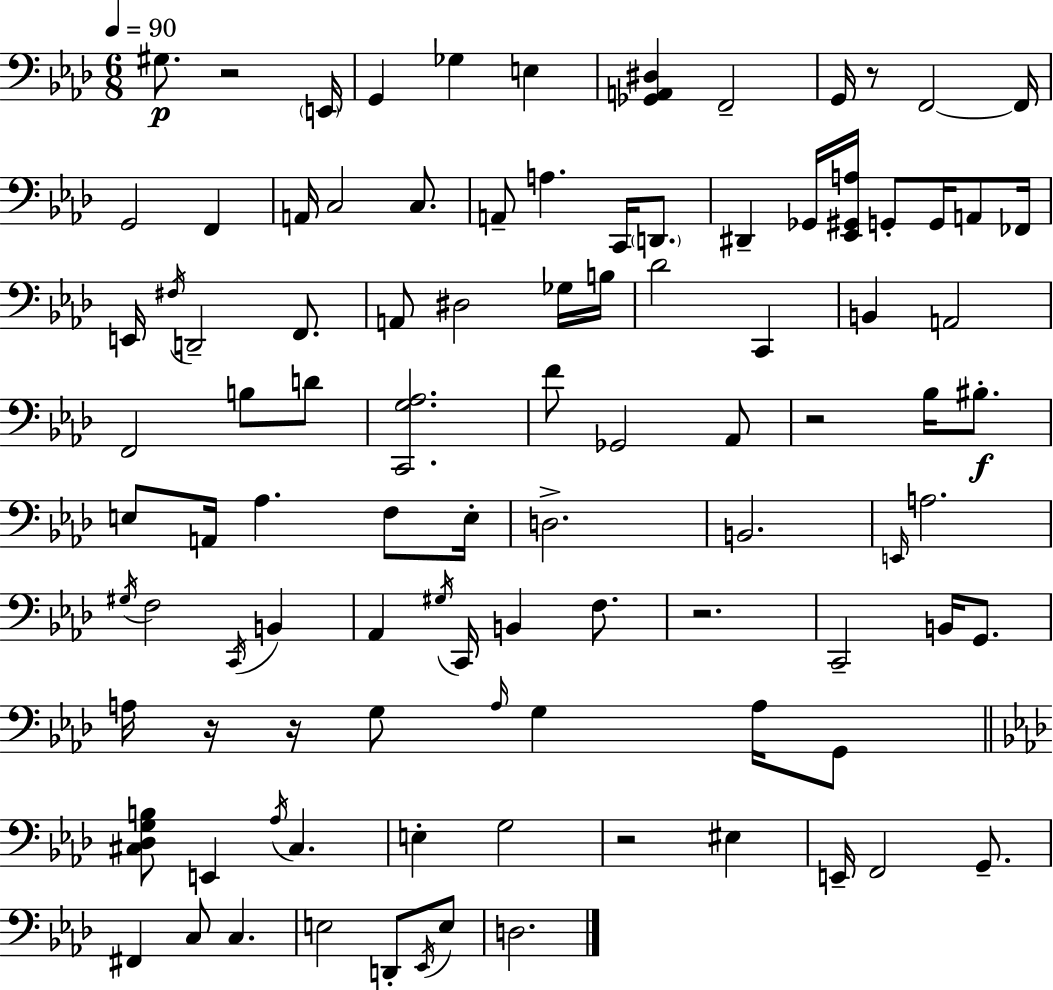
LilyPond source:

{
  \clef bass
  \numericTimeSignature
  \time 6/8
  \key f \minor
  \tempo 4 = 90
  gis8.\p r2 \parenthesize e,16 | g,4 ges4 e4 | <ges, a, dis>4 f,2-- | g,16 r8 f,2~ f,16 | \break g,2 f,4 | a,16 c2 c8. | a,8-- a4. c,16 \parenthesize d,8. | dis,4-- ges,16 <ees, gis, a>16 g,8-. g,16 a,8 fes,16 | \break e,16 \acciaccatura { fis16 } d,2-- f,8. | a,8 dis2 ges16 b16 | des'2 c,4 | b,4 a,2 | \break f,2 b8 d'8 | <c, g aes>2. | f'8 ges,2 aes,8 | r2 bes16 bis8.-.\f | \break e8 a,16 aes4. f8 e16-. | d2.-> | b,2. | \grace { e,16 } a2. | \break \acciaccatura { gis16 } f2 \acciaccatura { c,16 } b,4 | aes,4 \acciaccatura { gis16 } c,16 b,4 f8. | r2. | c,2-- b,16 g,8. | \break a16 r16 r16 g8 \grace { a16 } g4 a16 g,8 | \bar "||" \break \key aes \major <cis des g b>8 e,4 \acciaccatura { aes16 } cis4. | e4-. g2 | r2 eis4 | e,16-- f,2 g,8.-- | \break fis,4 c8 c4. | e2 d,8-. \acciaccatura { ees,16 } e8 | d2. | \bar "|."
}